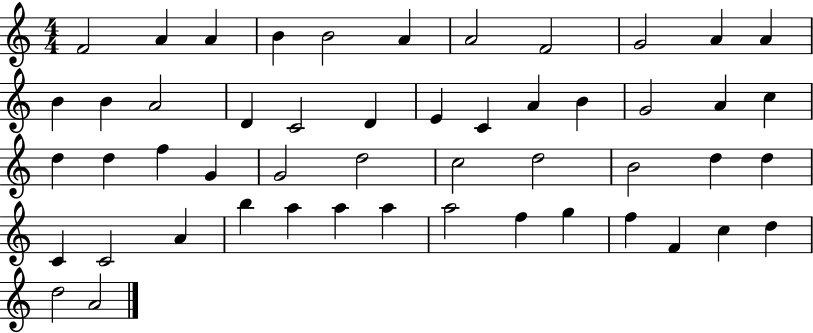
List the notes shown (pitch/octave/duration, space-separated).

F4/h A4/q A4/q B4/q B4/h A4/q A4/h F4/h G4/h A4/q A4/q B4/q B4/q A4/h D4/q C4/h D4/q E4/q C4/q A4/q B4/q G4/h A4/q C5/q D5/q D5/q F5/q G4/q G4/h D5/h C5/h D5/h B4/h D5/q D5/q C4/q C4/h A4/q B5/q A5/q A5/q A5/q A5/h F5/q G5/q F5/q F4/q C5/q D5/q D5/h A4/h